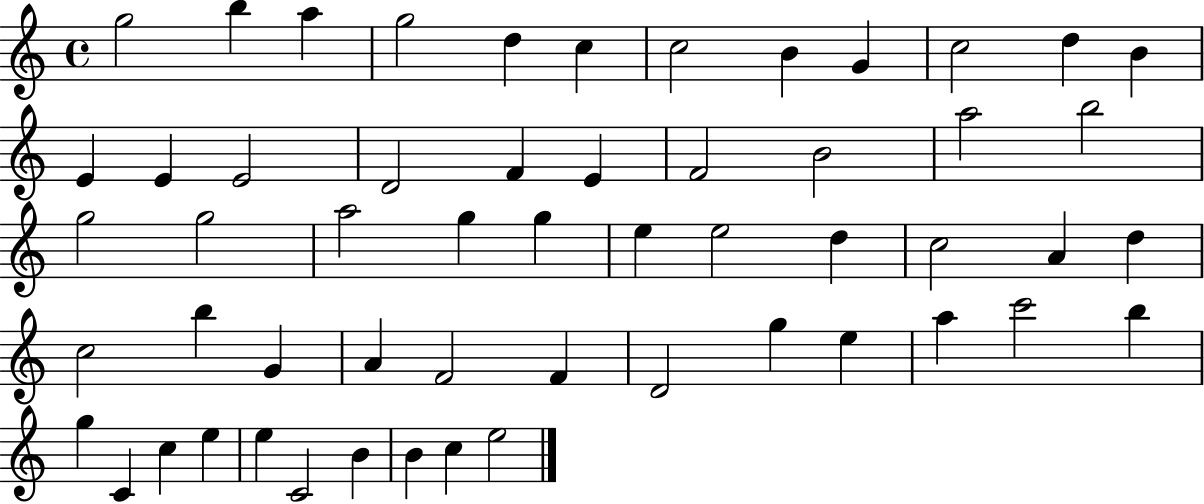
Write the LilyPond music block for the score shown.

{
  \clef treble
  \time 4/4
  \defaultTimeSignature
  \key c \major
  g''2 b''4 a''4 | g''2 d''4 c''4 | c''2 b'4 g'4 | c''2 d''4 b'4 | \break e'4 e'4 e'2 | d'2 f'4 e'4 | f'2 b'2 | a''2 b''2 | \break g''2 g''2 | a''2 g''4 g''4 | e''4 e''2 d''4 | c''2 a'4 d''4 | \break c''2 b''4 g'4 | a'4 f'2 f'4 | d'2 g''4 e''4 | a''4 c'''2 b''4 | \break g''4 c'4 c''4 e''4 | e''4 c'2 b'4 | b'4 c''4 e''2 | \bar "|."
}